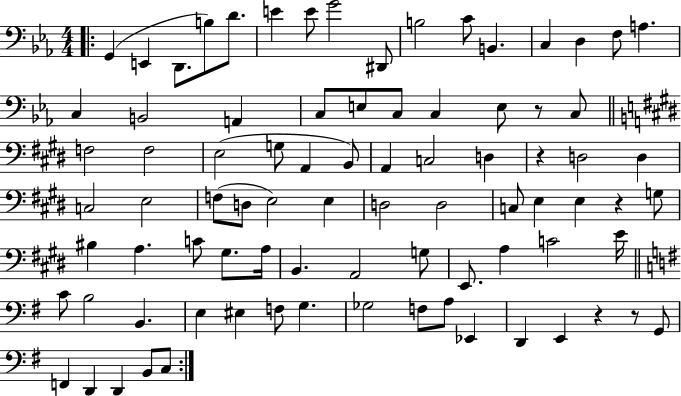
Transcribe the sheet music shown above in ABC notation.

X:1
T:
M:4/4
L:1/8
K:Eb clef=bass
|: (G,,2 =E,,2 D,,3/2 =B,) D3/2 | =E2 =E G4 ^D,, | =B,4 C =B,,3 | C,2 D,2 F, =A,3 |
C,2 =B,,4 =A,,2 | C, =E, C, C,2 =E, z C, ||
K:E clef=bass
=F,4 =F,4 | (E,4 =G, A,,2 B,,) | A,,2 =C,4 =D,2 | z2 =D,4 =D,2 |
=C,4 E,4 | (=F, =D, E,4) E,2 | =D,4 =D,4 | =C, E,2 E,2 z2 =G, |
^B,2 A,3 =C G,3/2 A,/2 | B,,3 A,,4 =G, | E,,3/2 A,2 =C4 E/2 ||
K:Em clef=bass
C B,4 B,,3 | E,2 ^E,2 =F, G,3 | _G,4 =F, A, _E,,2 | D,,2 E,,2 z2 z G,, |
=F,,2 D,,2 D,,2 B,, C, :|